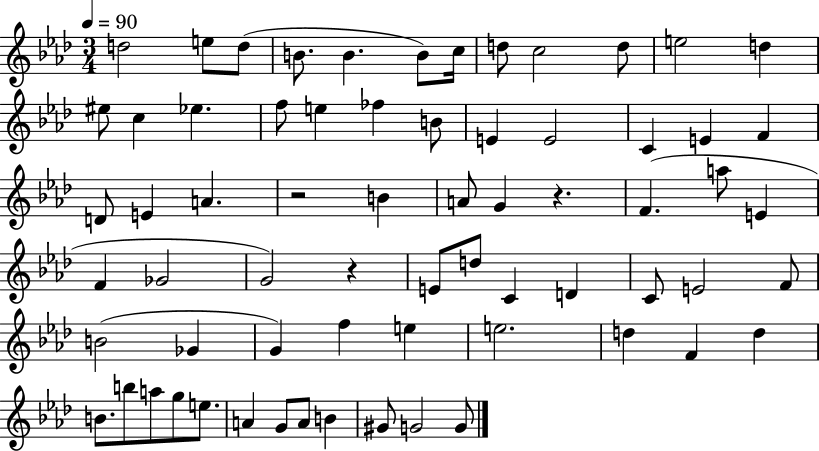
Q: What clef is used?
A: treble